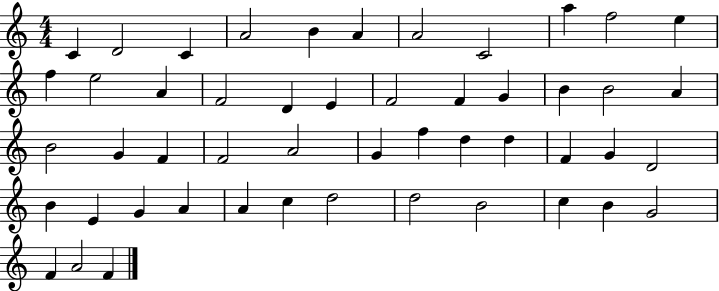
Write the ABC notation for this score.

X:1
T:
M:4/4
L:1/8
K:C
C2 D4 C2 | A4 B2 A2 | A4 C4 | a2 f4 e2 |
f2 e4 A2 | F4 D2 E2 | F4 F2 G2 | B2 B4 A2 |
B4 G2 F2 | F4 A4 | G2 f2 d2 d2 | F2 G2 D4 |
B2 E2 G2 A2 | A2 c2 d4 | d4 B4 | c2 B2 G4 |
F2 A4 F2 |]